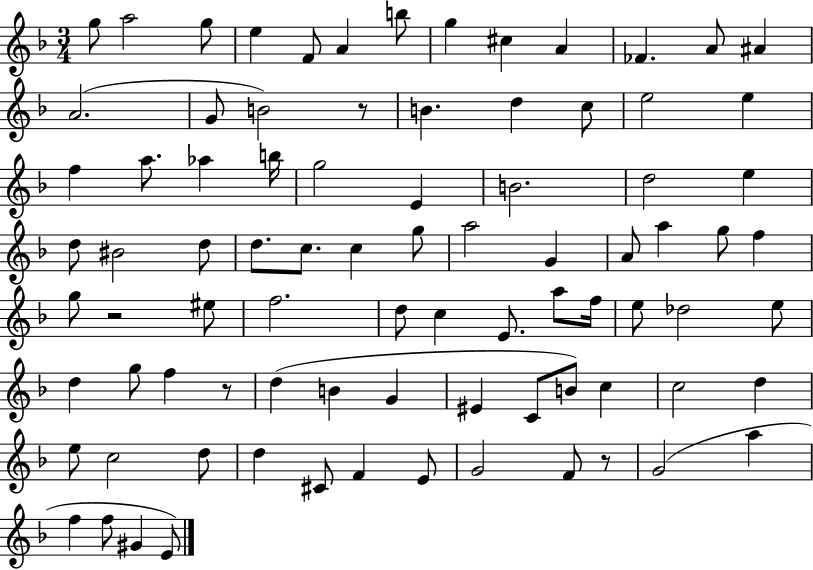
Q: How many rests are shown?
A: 4